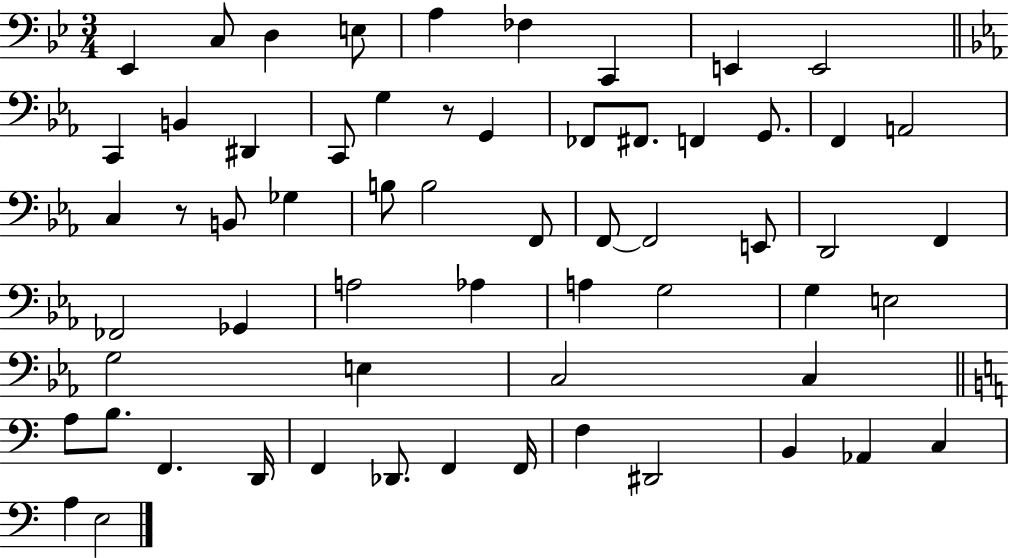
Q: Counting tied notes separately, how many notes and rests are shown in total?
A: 61